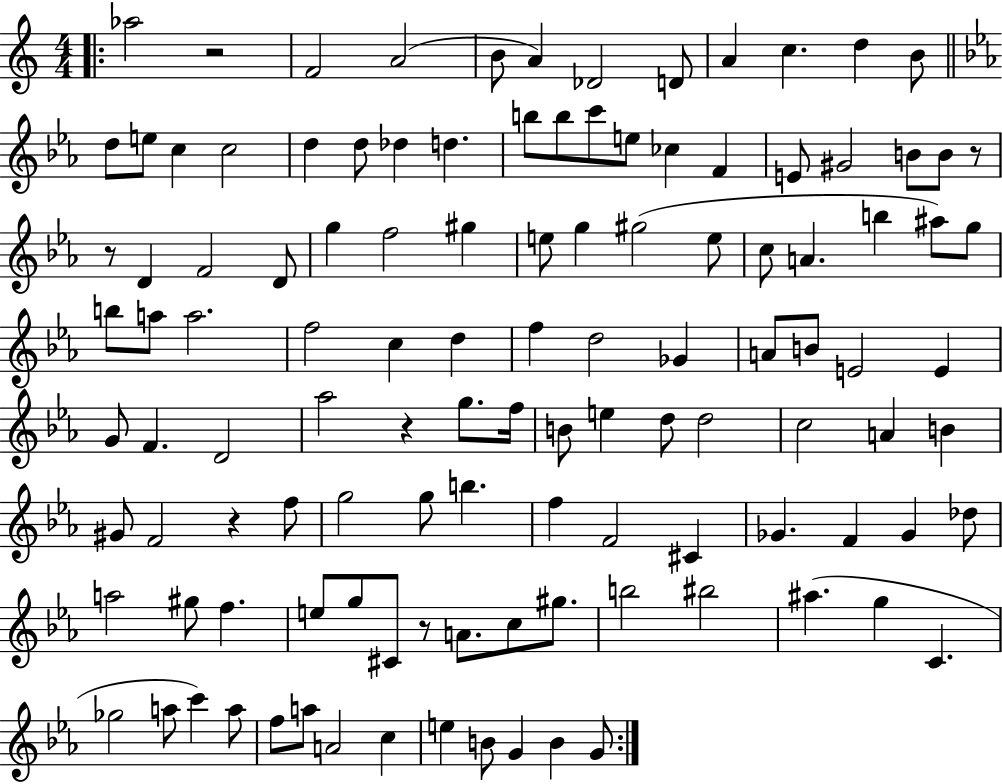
Ab5/h R/h F4/h A4/h B4/e A4/q Db4/h D4/e A4/q C5/q. D5/q B4/e D5/e E5/e C5/q C5/h D5/q D5/e Db5/q D5/q. B5/e B5/e C6/e E5/e Cb5/q F4/q E4/e G#4/h B4/e B4/e R/e R/e D4/q F4/h D4/e G5/q F5/h G#5/q E5/e G5/q G#5/h E5/e C5/e A4/q. B5/q A#5/e G5/e B5/e A5/e A5/h. F5/h C5/q D5/q F5/q D5/h Gb4/q A4/e B4/e E4/h E4/q G4/e F4/q. D4/h Ab5/h R/q G5/e. F5/s B4/e E5/q D5/e D5/h C5/h A4/q B4/q G#4/e F4/h R/q F5/e G5/h G5/e B5/q. F5/q F4/h C#4/q Gb4/q. F4/q Gb4/q Db5/e A5/h G#5/e F5/q. E5/e G5/e C#4/e R/e A4/e. C5/e G#5/e. B5/h B#5/h A#5/q. G5/q C4/q. Gb5/h A5/e C6/q A5/e F5/e A5/e A4/h C5/q E5/q B4/e G4/q B4/q G4/e